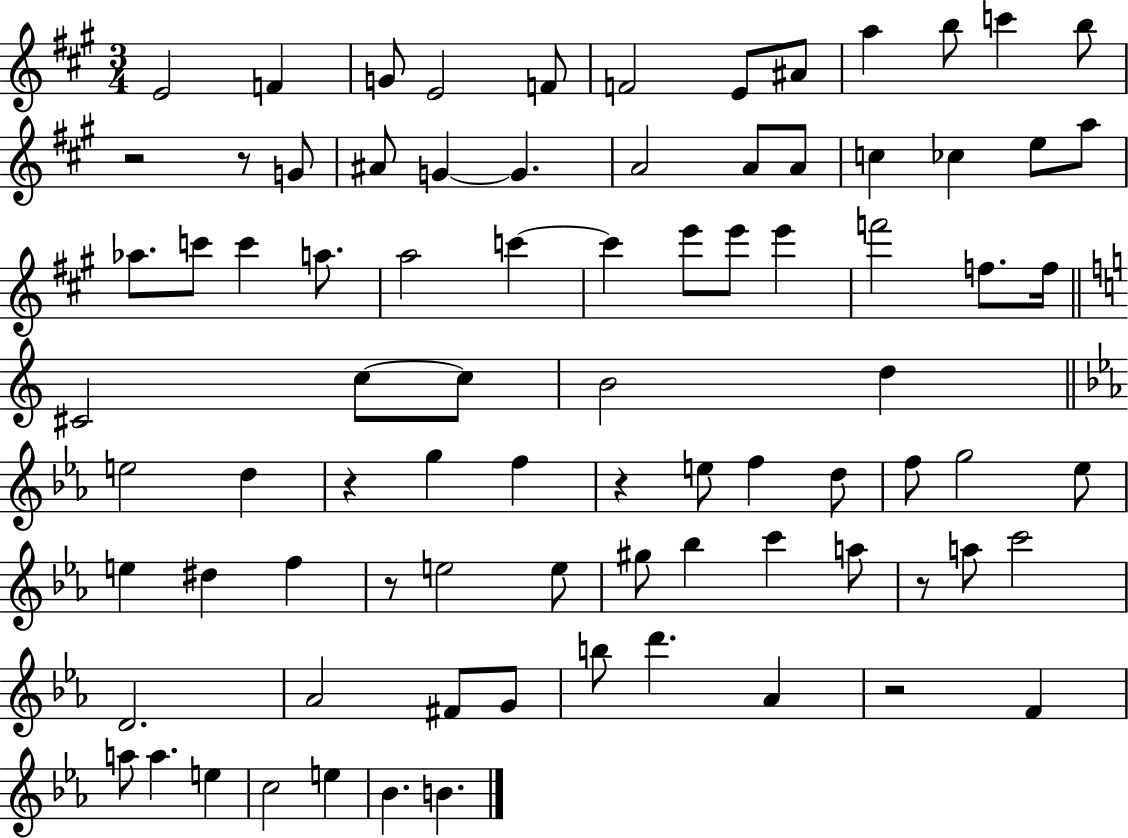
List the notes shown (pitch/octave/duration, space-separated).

E4/h F4/q G4/e E4/h F4/e F4/h E4/e A#4/e A5/q B5/e C6/q B5/e R/h R/e G4/e A#4/e G4/q G4/q. A4/h A4/e A4/e C5/q Cb5/q E5/e A5/e Ab5/e. C6/e C6/q A5/e. A5/h C6/q C6/q E6/e E6/e E6/q F6/h F5/e. F5/s C#4/h C5/e C5/e B4/h D5/q E5/h D5/q R/q G5/q F5/q R/q E5/e F5/q D5/e F5/e G5/h Eb5/e E5/q D#5/q F5/q R/e E5/h E5/e G#5/e Bb5/q C6/q A5/e R/e A5/e C6/h D4/h. Ab4/h F#4/e G4/e B5/e D6/q. Ab4/q R/h F4/q A5/e A5/q. E5/q C5/h E5/q Bb4/q. B4/q.